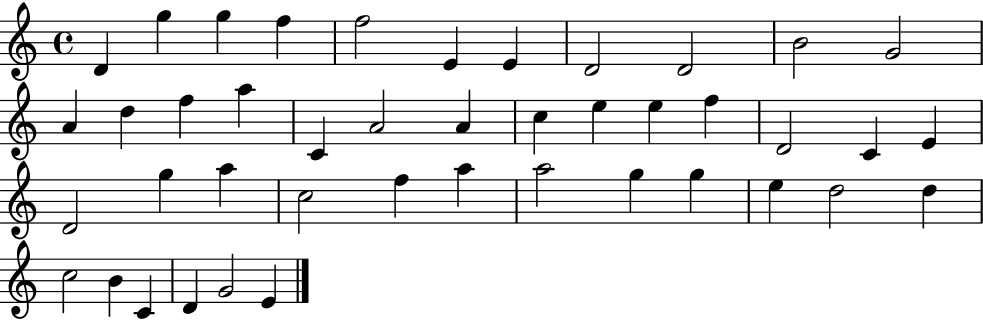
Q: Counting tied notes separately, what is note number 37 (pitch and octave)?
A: D5